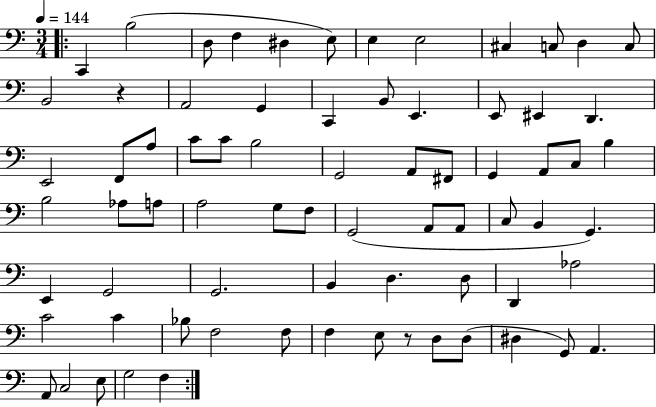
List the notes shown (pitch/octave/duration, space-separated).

C2/q B3/h D3/e F3/q D#3/q E3/e E3/q E3/h C#3/q C3/e D3/q C3/e B2/h R/q A2/h G2/q C2/q B2/e E2/q. E2/e E#2/q D2/q. E2/h F2/e A3/e C4/e C4/e B3/h G2/h A2/e F#2/e G2/q A2/e C3/e B3/q B3/h Ab3/e A3/e A3/h G3/e F3/e G2/h A2/e A2/e C3/e B2/q G2/q. E2/q G2/h G2/h. B2/q D3/q. D3/e D2/q Ab3/h C4/h C4/q Bb3/e F3/h F3/e F3/q E3/e R/e D3/e D3/e D#3/q G2/e A2/q. A2/e C3/h E3/e G3/h F3/q